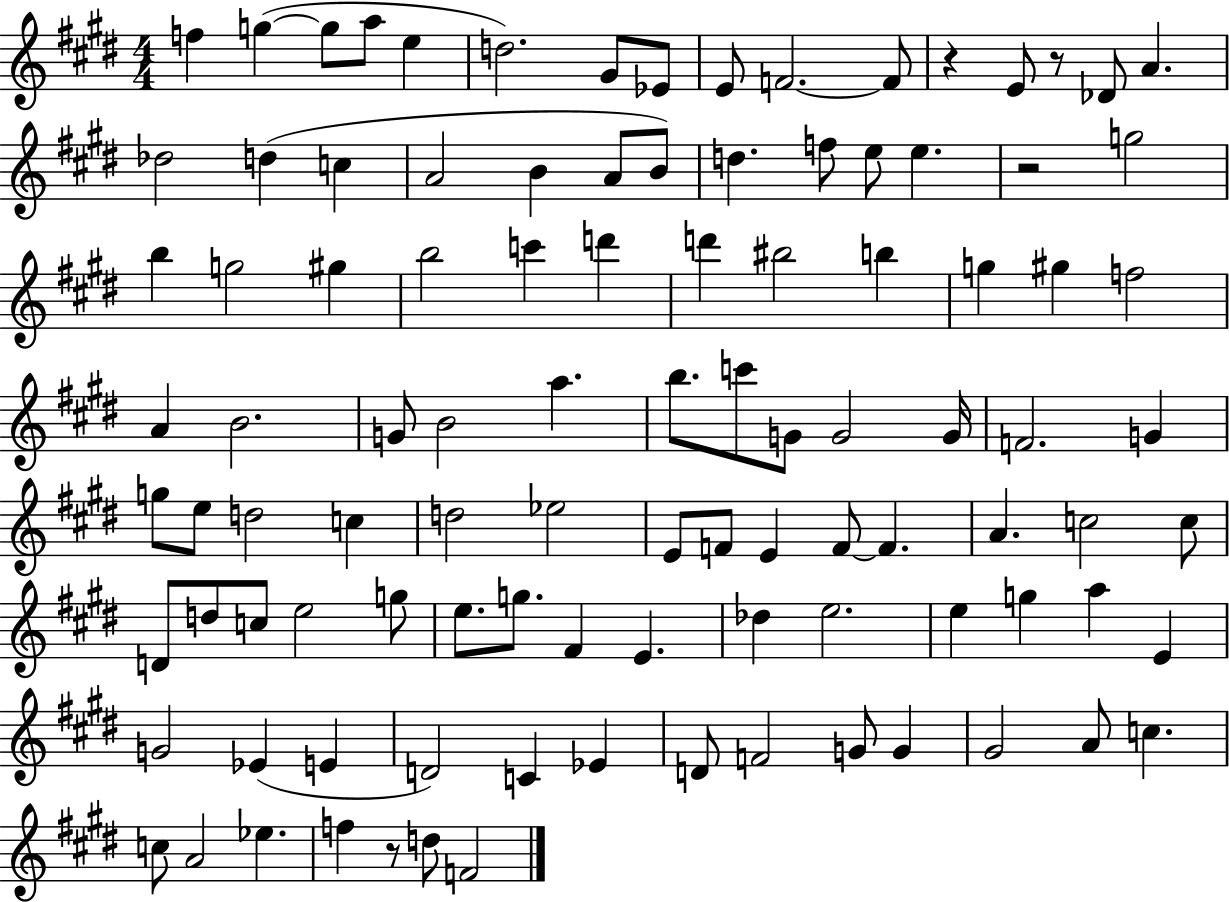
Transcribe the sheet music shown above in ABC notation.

X:1
T:
M:4/4
L:1/8
K:E
=f2 (=g2- =g a e2 | =d6) G _E | E =F6- =F | z2 E z _D A3 |
_d4 (=d2 =c2 | A4 B2 A B) | =d3 =f e e3 | z4 =g4 |
b2 =g4 ^g2 | b4 =c'2 =d'2 | =d'2 ^b4 =b2 | =g2 ^g2 =f4 |
A2 B6 | =G B4 a3 | b3/2 =c' =G =G4 =G/2 | =F6 =G2 |
=g e =d4 =c2 | =d4 _e4 | E =F E2 =F- =F3 | A3 =c4 =c |
=D =d =c e4 =g | e3/2 =g3/2 F2 E3 | _d2 e6 | e2 =g2 a2 E2 |
=G4 (_E2 =E2 | =D4) =C2 _E2 | =D =F4 =G =G2 | G4 A =c3 |
=c A4 _e3 | =f2 z =d =F4 |]